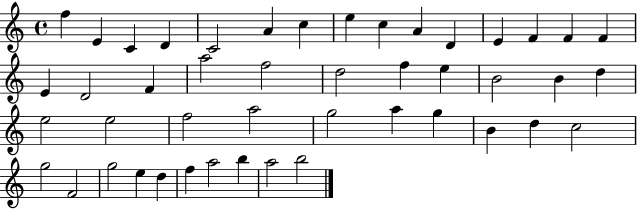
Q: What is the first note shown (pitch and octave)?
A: F5